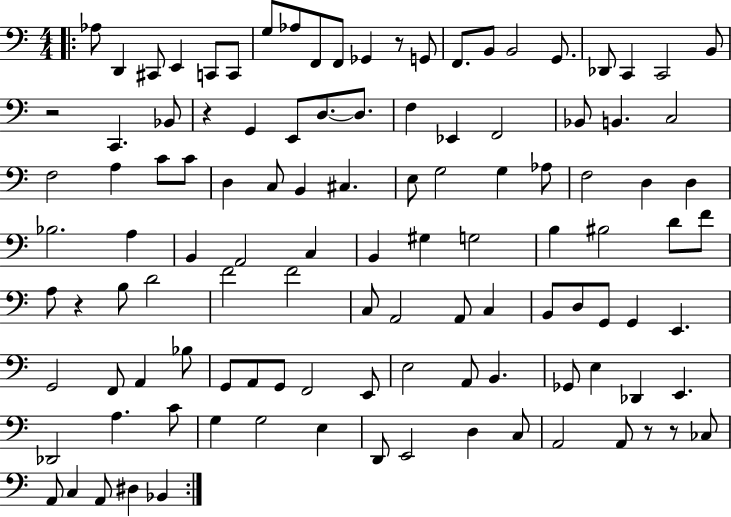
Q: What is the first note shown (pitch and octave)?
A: Ab3